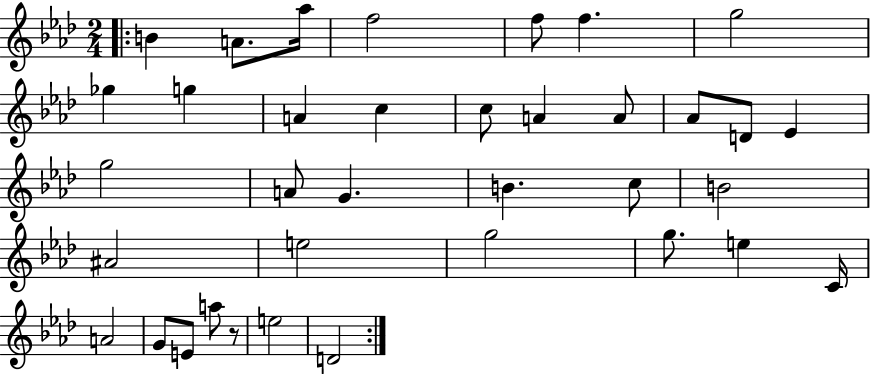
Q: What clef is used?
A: treble